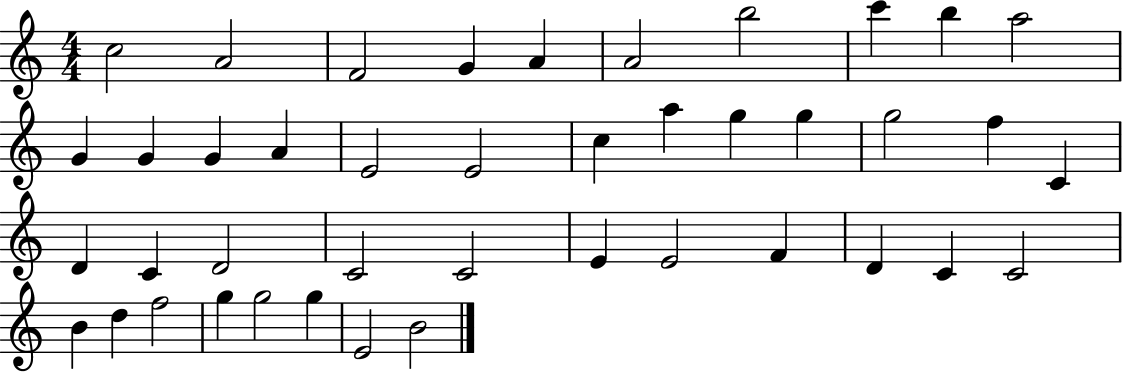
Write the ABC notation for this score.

X:1
T:
M:4/4
L:1/8
K:C
c4 A4 | F4 G2 A2 | A4 b4 | c'2 b2 a4 |
G2 G2 G2 A2 | E4 E4 | c2 a2 g2 g2 | g4 f2 C2 |
D2 C2 D4 | C4 C4 | E2 E4 F2 | D2 C2 C4 |
B2 d2 f4 | g2 g4 g2 | E4 B4 |]